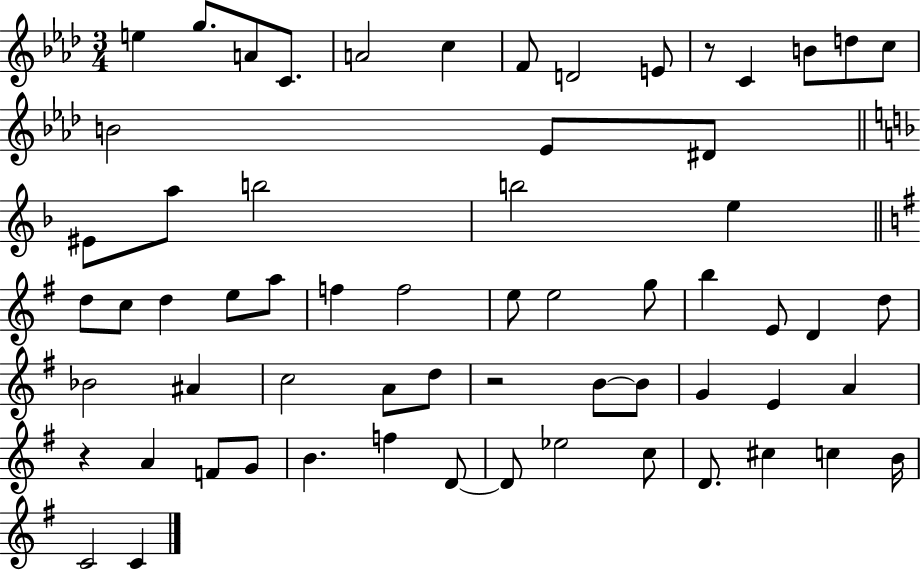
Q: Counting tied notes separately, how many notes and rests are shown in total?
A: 63